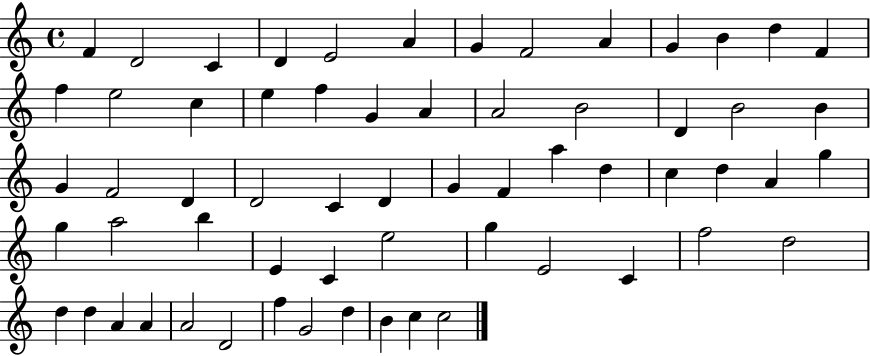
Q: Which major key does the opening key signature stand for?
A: C major